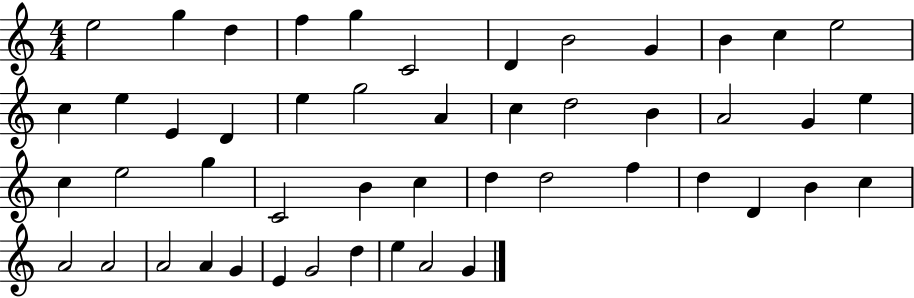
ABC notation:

X:1
T:
M:4/4
L:1/8
K:C
e4 g2 d2 | f2 g2 C4 | D2 B4 G2 | B2 c2 e4 |
c2 e2 E2 D2 | e2 g4 A2 | c2 d4 B2 | A4 G2 e2 |
c2 e4 g2 | C4 B2 c2 | d2 d4 f2 | d2 D2 B2 c2 |
A4 A4 | A4 A2 G2 | E2 G4 d2 | e2 A4 G2 |]